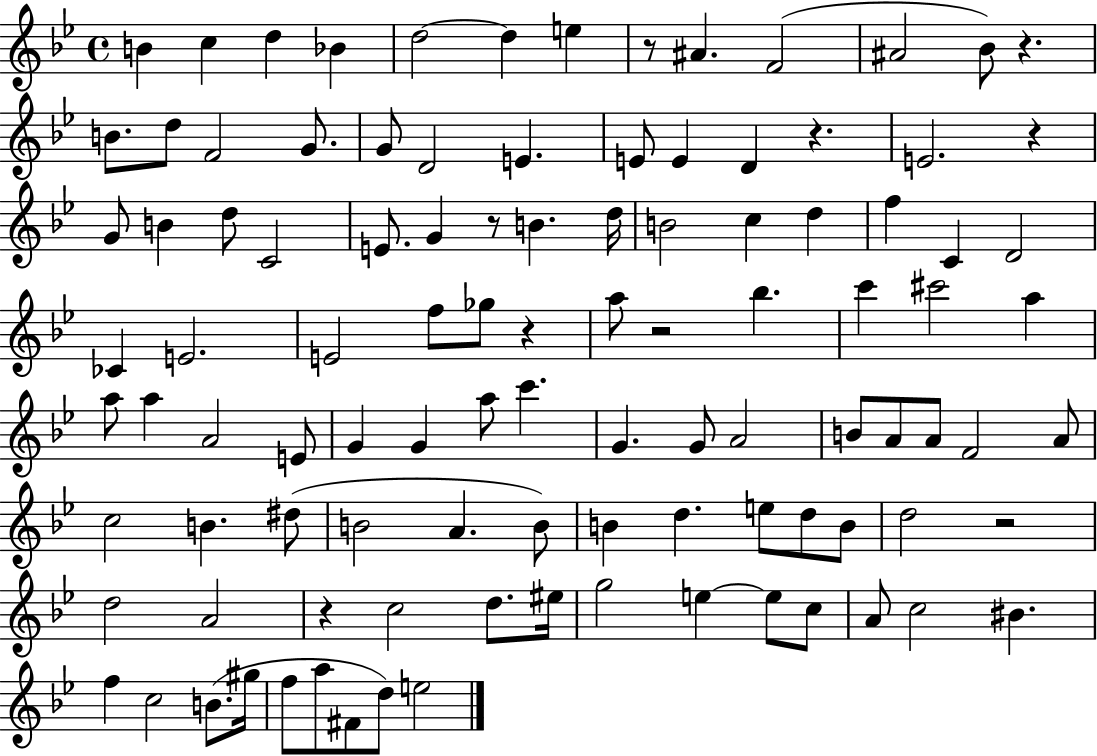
X:1
T:
M:C
L:1/8
K:Bb
=B2 c2 d2 _B2 | d4- d2 =e2 | z ^A3 (F4 | ^A4 B) z3 |
=B3/2 d F4 G3/2 | G D4 =E3 | =E =E2 D2 z3 | =E6 z2 |
G =B2 d C4 | =E3/2 G2 z =B3 d/2 | =B4 c2 d2 | f2 C2 D4 |
_C2 =E6 | =E4 f _g z2 | a z4 b3 | c'2 ^c'4 a2 |
a a2 A4 =E | G2 G2 a c'3 | G3 G A4 | =B A A F4 A |
c4 =B3 (^d | =B4 A3 =B) | =B2 d3 =e d =B | d4 z4 |
d4 A4 | z2 c4 d3/2 ^e/2 | g4 =e2- =e c | A c4 ^B3 |
f2 c4 (=B3/2 ^g/2 | f a ^F d) =e4 |]